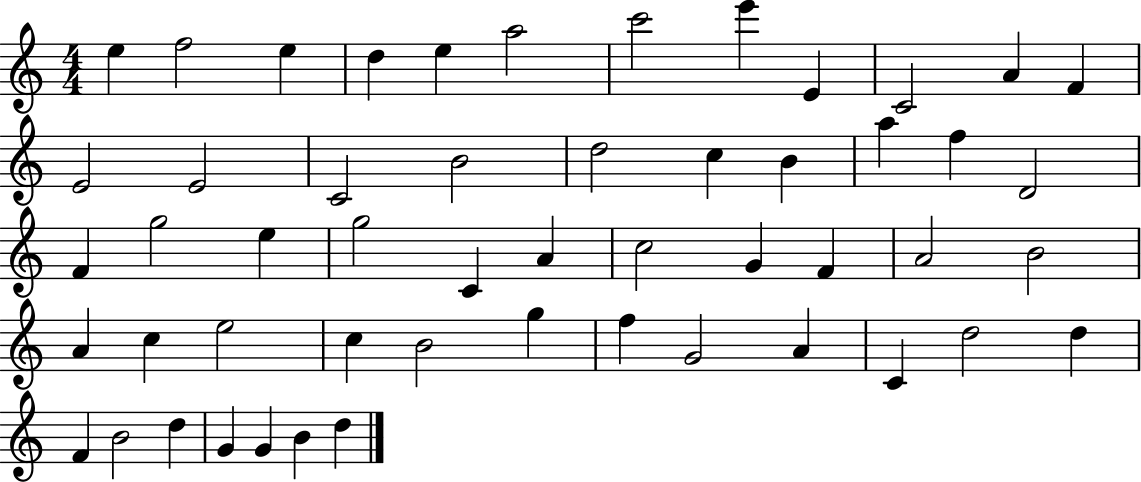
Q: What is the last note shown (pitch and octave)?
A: D5